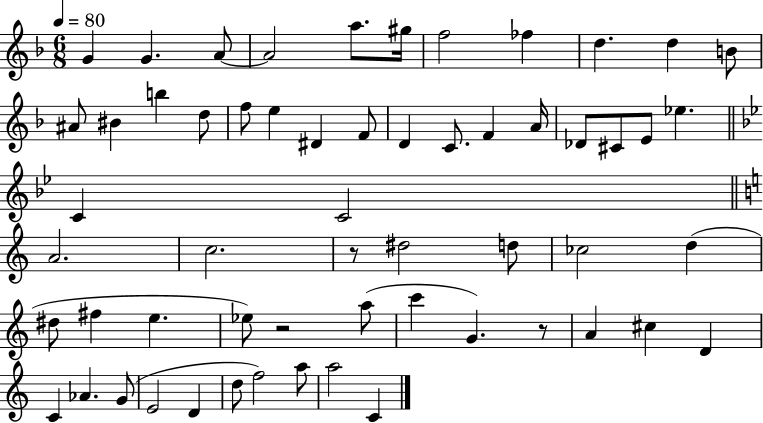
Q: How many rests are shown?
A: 3